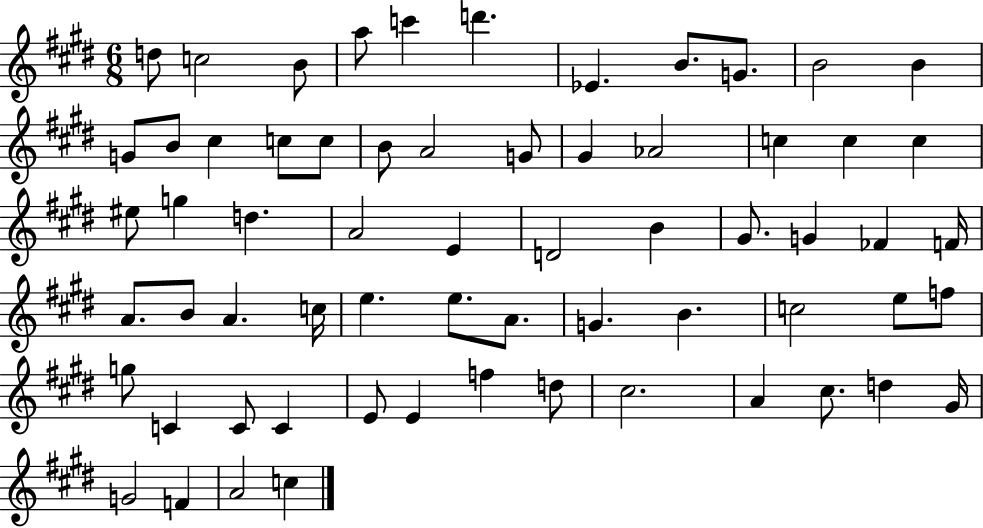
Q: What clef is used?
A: treble